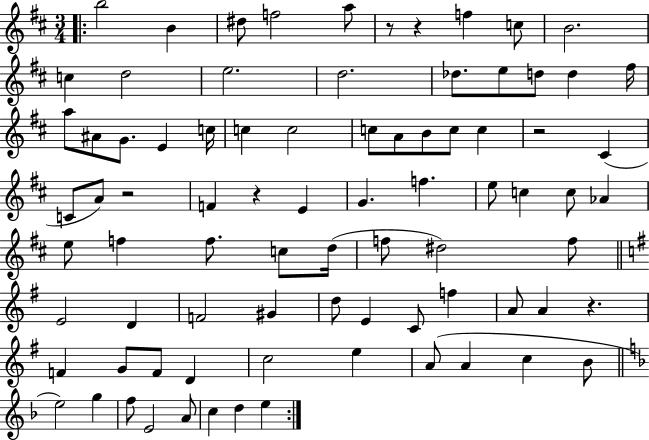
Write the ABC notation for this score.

X:1
T:
M:3/4
L:1/8
K:D
|: b4 B2 | ^d =f4 a | z z2 =f2 =c | B6 |
=c2 d4 | e6 | d6 | _d3/2 e =d =d2 f/2 |
a ^A G3/2 E2 =c/2 | =c2 =c4 | =c A B =c =c2 | z4 (C2 |
=C A) z4 | =F2 z2 E2 | G3 =f3 | e =c2 =c _A2 |
e =f2 =f3/2 =c (d/2 | =f ^d4) =f ||
K:G
E4 D2 | =F4 ^G2 | d E2 C =f2 | A A2 z3 |
=F2 G =F D2 | c4 e2 | (A A2 c2 B ||
K:F
e4) g2 | f E4 A | c2 d2 e2 :|